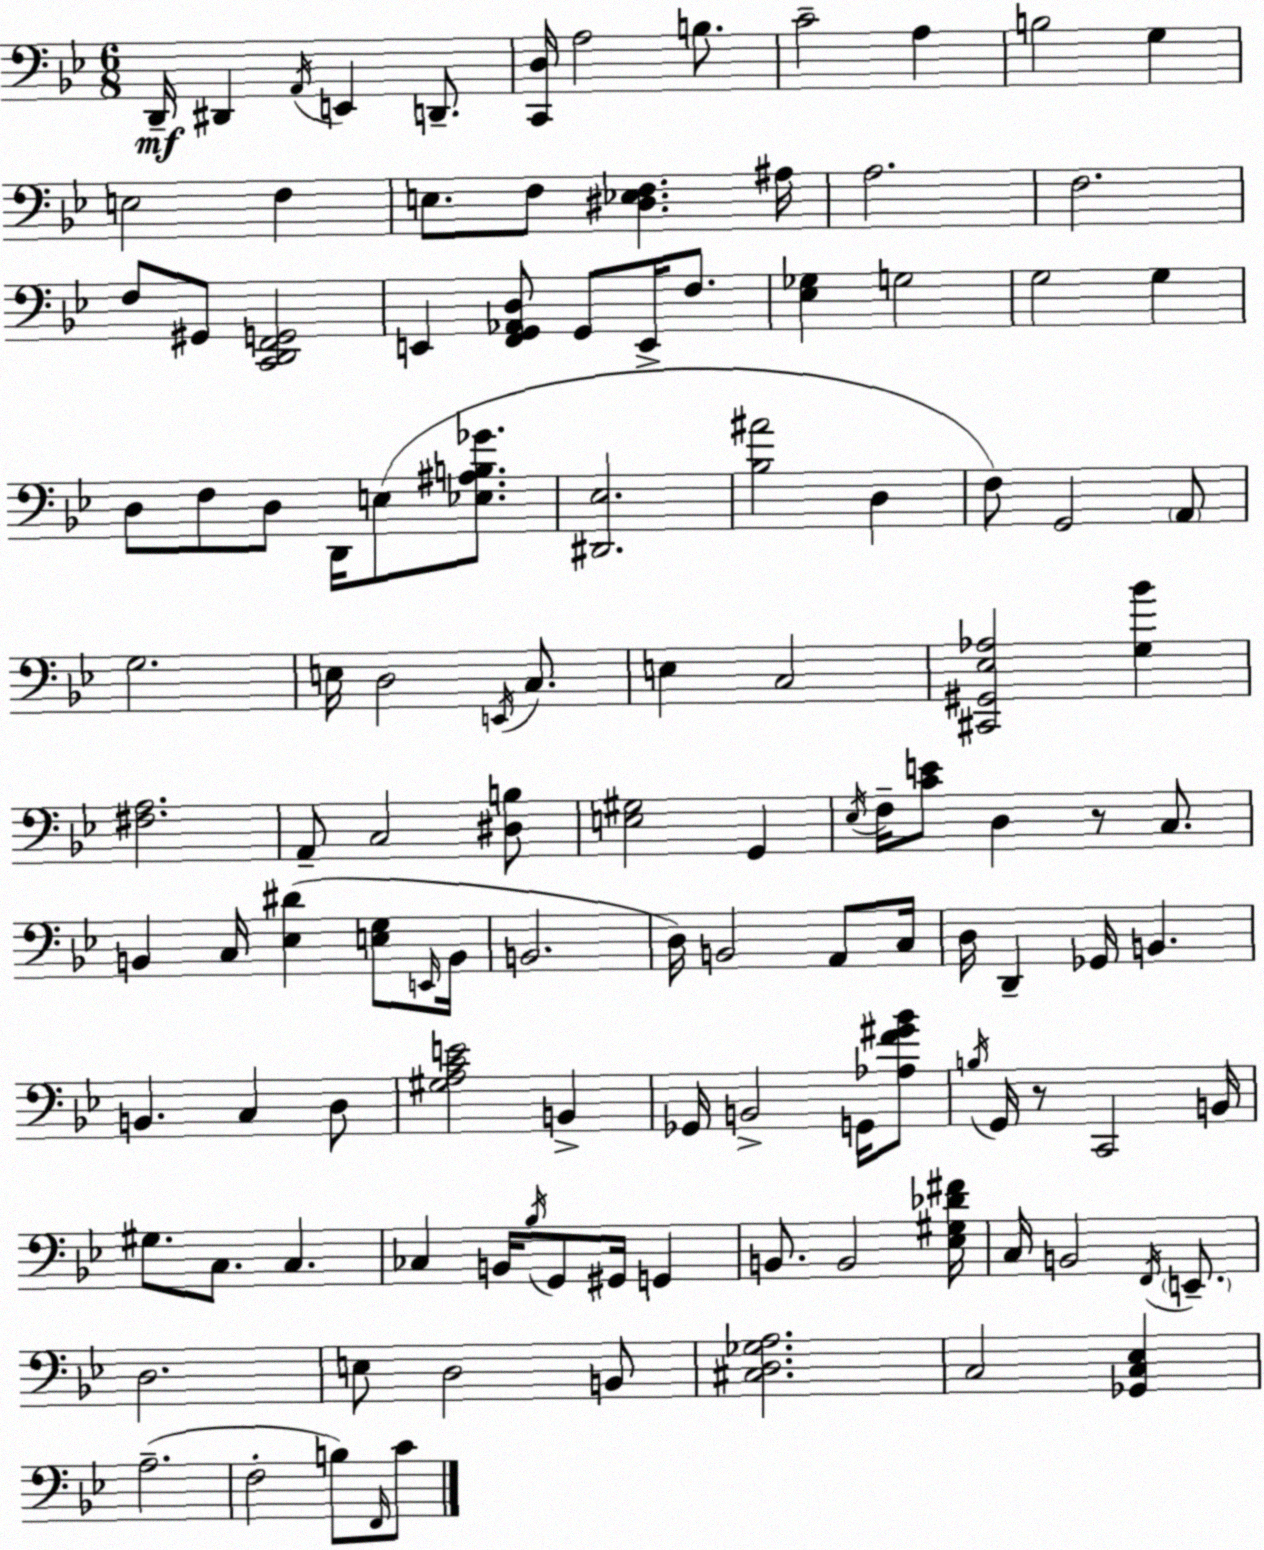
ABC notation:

X:1
T:
M:6/8
L:1/8
K:Bb clef=bass
!mf!!tenuto!D,,/2 ^D,,2 {/A,,/2} =E,,2 !tenuto!=D,,3/2 | [C,,D,]/2 A,4 =B,3/2 | !tenuto!C4 A,2 | =B,4 G,2 |
=E,4 F,2 | =E,3/2 F, [^D,_E,F,]3 ^A,/2 | A,6 | F,6 |
F, ^G,, [C,,D,,F,,=G,,]4 | =E,,2 [F,,G,,_A,,D,] G,, !accent!=E,,/2 F,3/2 | [E,_G,]2 =G,4 | G,4 G,2 |
D, F, D, D,,/2 (=E, [_E,^A,=B,_G]3/2 | [^D,,E,]6 | [B,^A]4 D,2 | F,) G,,4 A,, |
G,6 | =E,/2 D,4 {/=E,,/2} C,3/2 | =E,2 C,4 | [^C,,^G,,E,_A,]4 [=G,B]2 |
[^F,A,]6 | !tenuto!A,, C,4 [^D,=B,] | [=E,^G,]4 =G,,2 | {/E,/2} !tenuto!F,/2 [C=E] D,2 z C,3/2 |
=B,,2 C,/2 ([E,^D]2 [=E,G,] {=E,,/2} =B,,/2 | =B,,6 | D,/2) =B,,4 A,, C,/2 | D,/2 !tenuto!D,,2 _G,,/2 =B,,3 |
=B,,3 C,2 D, | [^G,A,C=E]4 !accent!=B,,2 | _G,,/2 !accent!=B,,4 =G,,/2 [_A,F^G_B] | {/=B,/2} G,,/2 z C,,4 =B,,/2 |
^G,3/2 C,3/2 C,3 | _C,2 =B,,/2 {/_B,/2} G,, ^G,,/2 =G,,2 | =B,,3/2 =B,,4 [E,^G,_D^F]/2 | C,/2 =B,,4 {/F,,/2} !tenuto!=E,,3/2 |
D,6 | =E, D,4 =B,, | [^C,D,_G,A,]6 | C,4 [_G,,C,E,]2 |
(!tenuto!A,6 | .F,4 =B,) {F,,/2} C |]